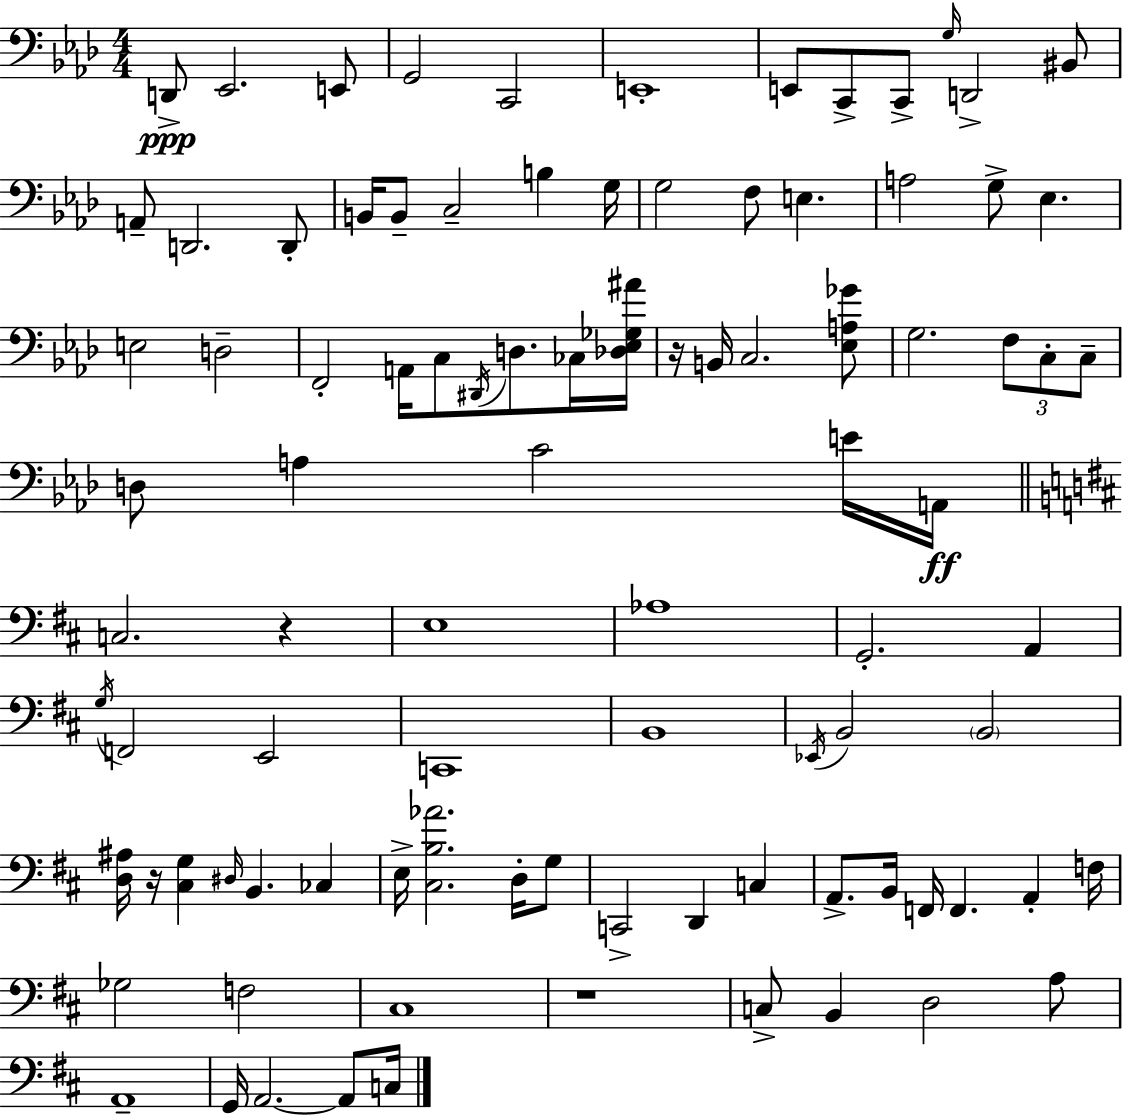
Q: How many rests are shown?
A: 4